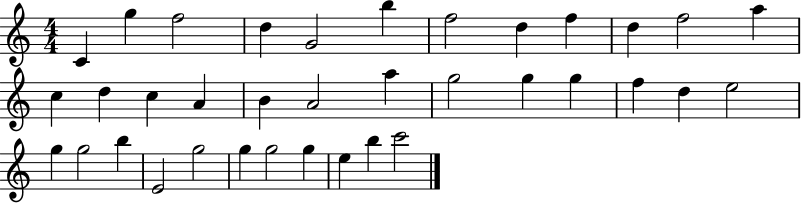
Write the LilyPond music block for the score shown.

{
  \clef treble
  \numericTimeSignature
  \time 4/4
  \key c \major
  c'4 g''4 f''2 | d''4 g'2 b''4 | f''2 d''4 f''4 | d''4 f''2 a''4 | \break c''4 d''4 c''4 a'4 | b'4 a'2 a''4 | g''2 g''4 g''4 | f''4 d''4 e''2 | \break g''4 g''2 b''4 | e'2 g''2 | g''4 g''2 g''4 | e''4 b''4 c'''2 | \break \bar "|."
}